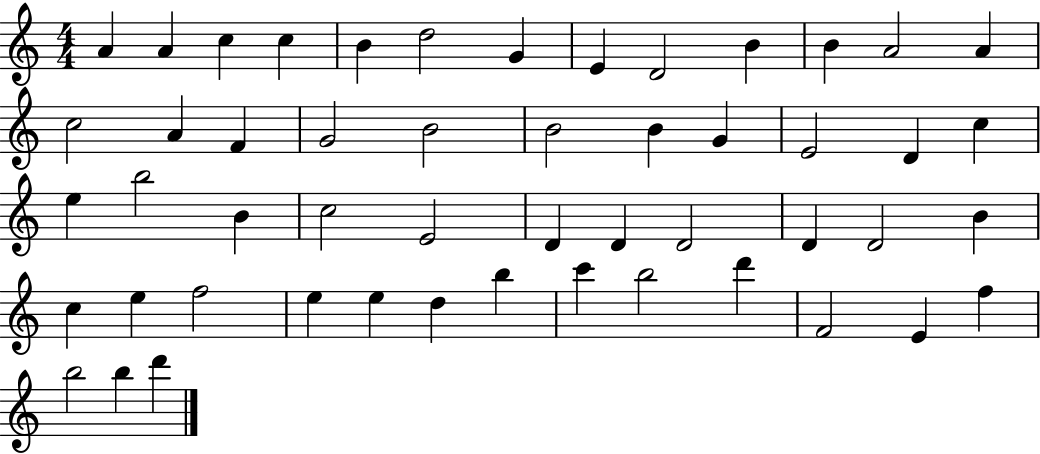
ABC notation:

X:1
T:
M:4/4
L:1/8
K:C
A2 A2 c2 c2 | B2 d4 G2 | E2 D4 B2 | B2 A4 A2 |
c4 A2 F2 | G4 B4 | B4 B2 G2 | E4 D2 c2 |
e2 b4 B2 | c4 E4 | D2 D2 D4 | D2 D4 B2 |
c2 e2 f4 | e2 e2 d2 b2 | c'2 b4 d'2 | F4 E2 f2 |
b4 b2 d'2 |]